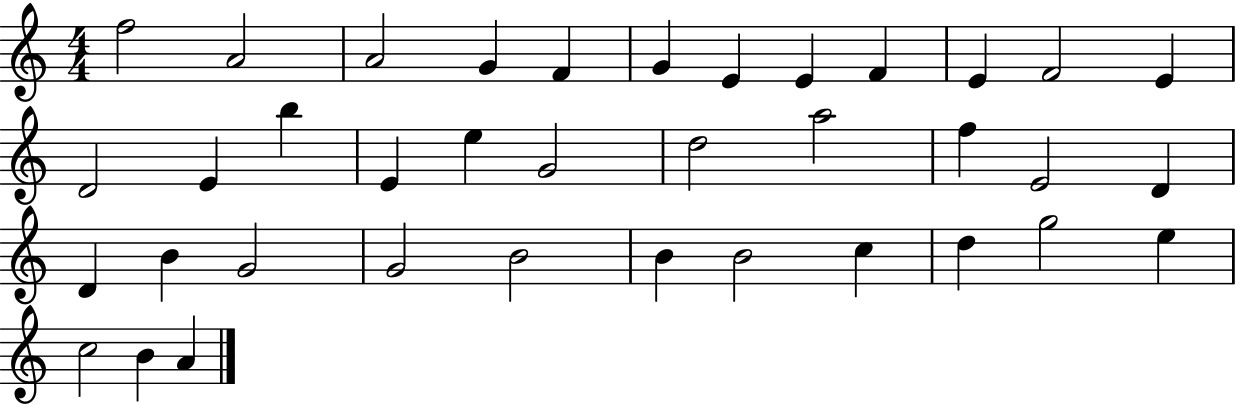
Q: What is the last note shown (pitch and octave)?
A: A4